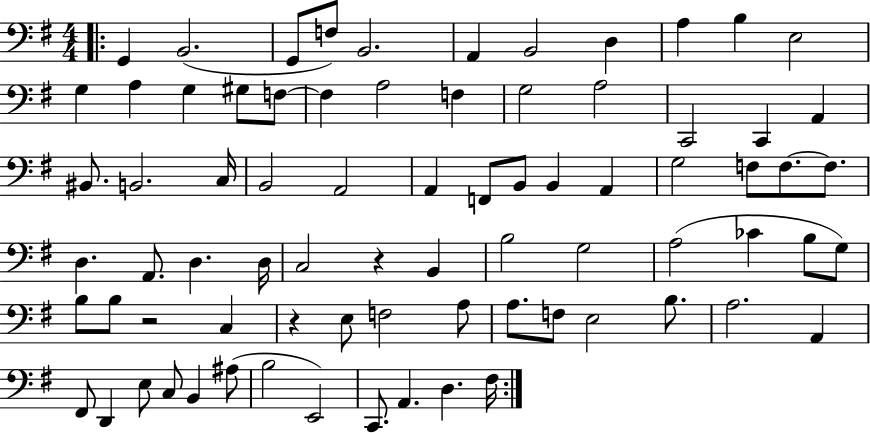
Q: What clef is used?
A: bass